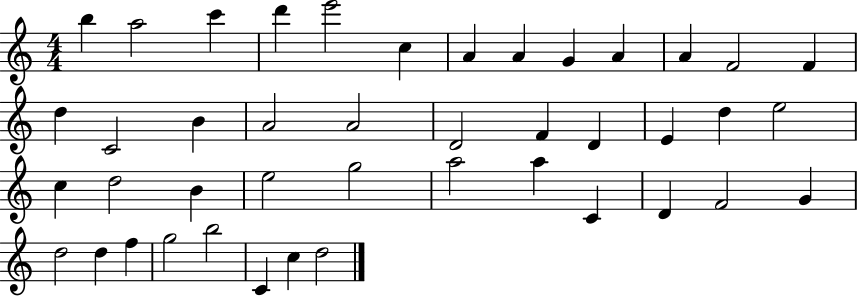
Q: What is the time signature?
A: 4/4